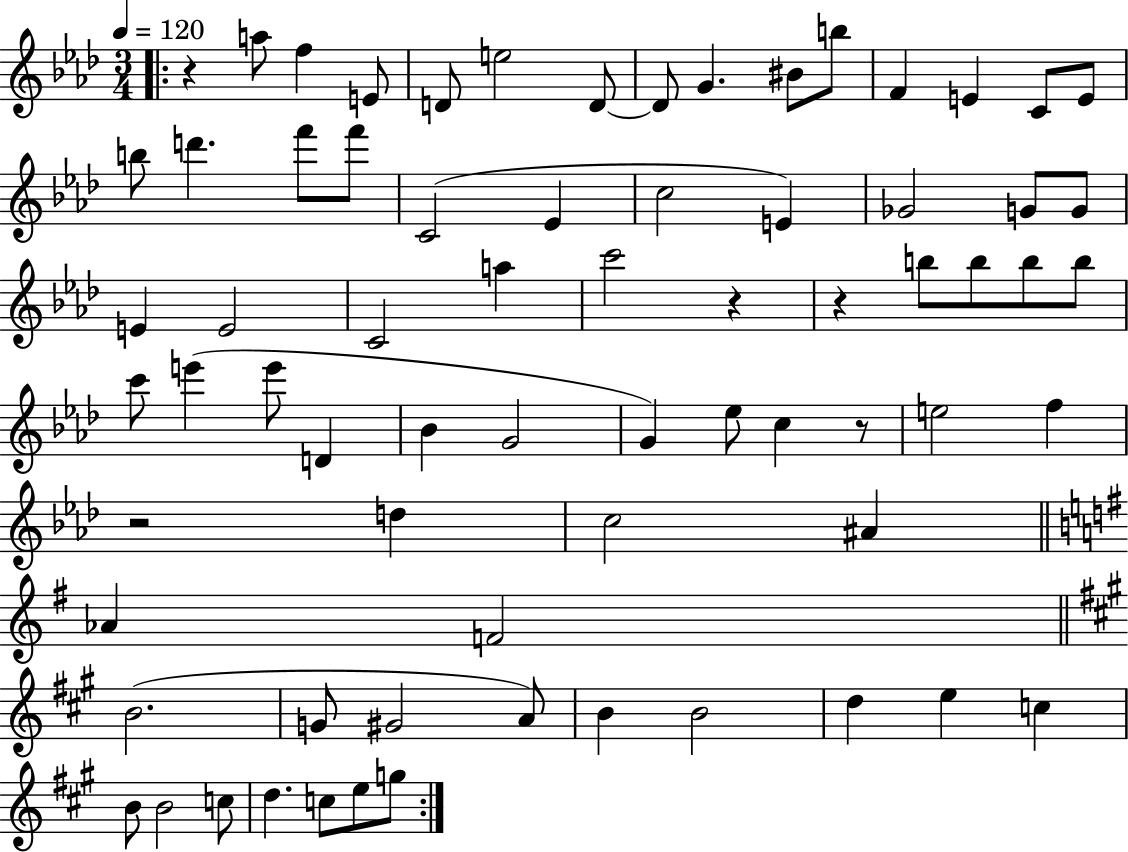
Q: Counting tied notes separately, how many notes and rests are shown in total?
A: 71